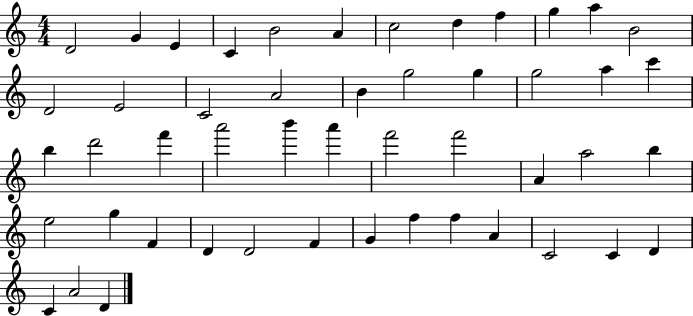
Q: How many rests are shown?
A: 0